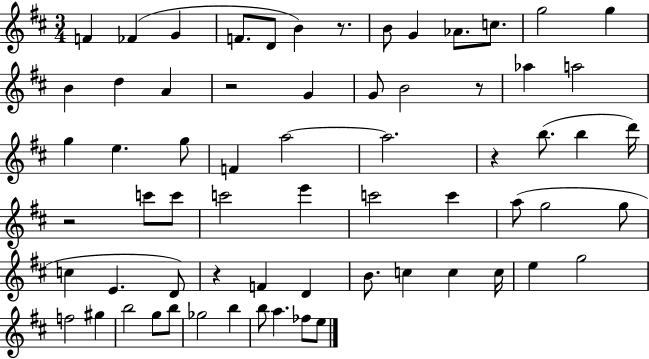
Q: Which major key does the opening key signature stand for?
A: D major